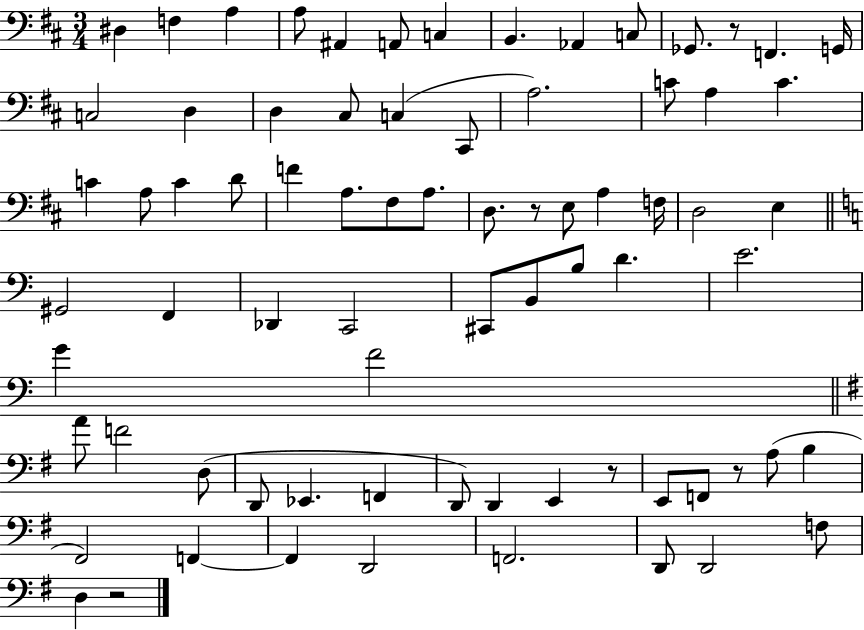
D#3/q F3/q A3/q A3/e A#2/q A2/e C3/q B2/q. Ab2/q C3/e Gb2/e. R/e F2/q. G2/s C3/h D3/q D3/q C#3/e C3/q C#2/e A3/h. C4/e A3/q C4/q. C4/q A3/e C4/q D4/e F4/q A3/e. F#3/e A3/e. D3/e. R/e E3/e A3/q F3/s D3/h E3/q G#2/h F2/q Db2/q C2/h C#2/e B2/e B3/e D4/q. E4/h. G4/q F4/h A4/e F4/h D3/e D2/e Eb2/q. F2/q D2/e D2/q E2/q R/e E2/e F2/e R/e A3/e B3/q F#2/h F2/q F2/q D2/h F2/h. D2/e D2/h F3/e D3/q R/h